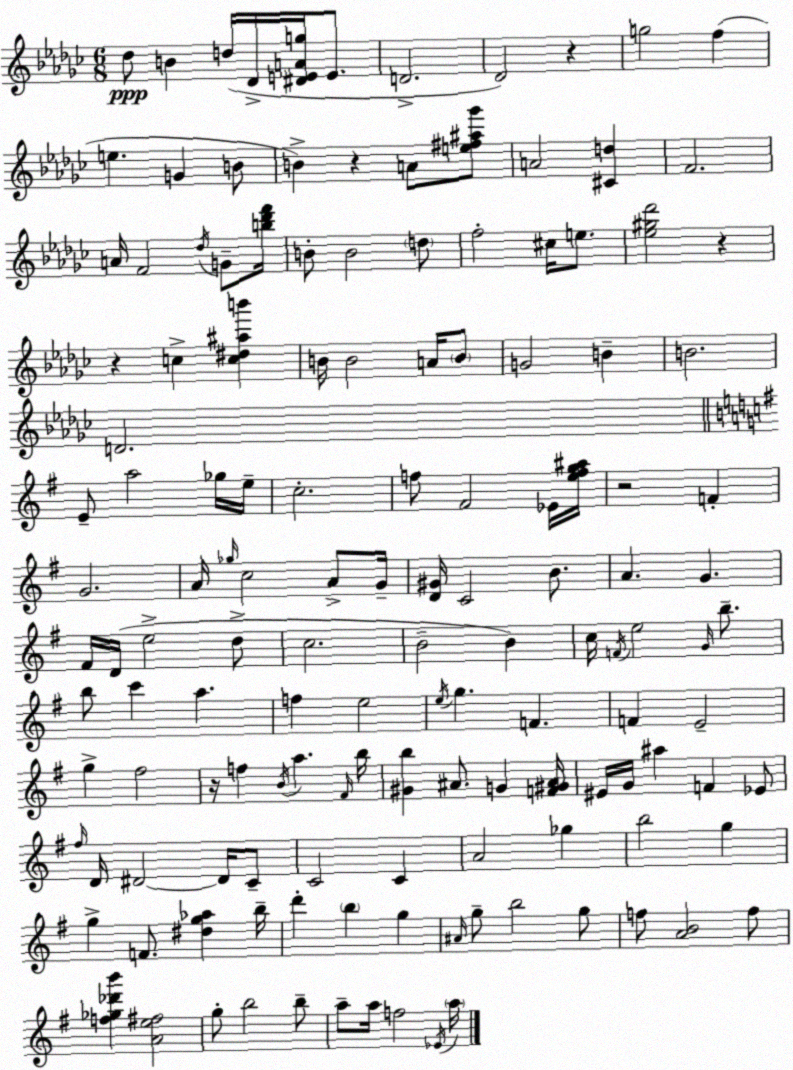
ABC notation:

X:1
T:
M:6/8
L:1/8
K:Ebm
!ppp!d =B2 (=d/2 !accent!_D/2 [^D=E=A=g]/2 =E3/2 | !accent!=D6 | D4) z2 | =g4 (f2 |
=e3 =G2 =B | !accent!=B2) z2 =A [=e^f^ag'] | =A4 [^C=d]2 | F6 |
=A/2 F4 {/d/2} !tenuto!=G [=bd'f']/2 | .=B =B4 =d | .f4 ^c/2 =e3/2 | [e^gd']4 z2 |
z2 !accent!=c2 [=c^d^a=b']2 | =B/2 =B4 =A/2 =B | =G4 !tenuto!=B2 | =B6 |
=D6 ||
K:G
!tenuto!E a4 _g/2 !tenuto!e/2 | .c6 | =f ^F4 _E/2 [=e=fg^a]/2 | z4 .=F2 |
G6 | A/2 {_g/2} c4 !accent!A !tenuto!=G/2 | [D^G]/2 C4 B3/2 | A3 G3 |
F/2 (D/2 !accent!e4 !accent!d | c6 | !tenuto!B4 B2) | c/2 {/=F/2} e4 {G/2} !tenuto!b3/2 |
b c'2 a3 | =f2 e4 | {/e/2} g3 =F3 | =F2 !tenuto!E4 |
!accent!g2 f4 | z/2 =f2 {/B/2} a3 {^F/2} b/2 | [^Gb]2 ^A3/2 =G2 [=F^G^A]/2 | ^E/2 G/2 ^a2 =F2 _E |
{f/2} D/2 ^D4- ^D/2 !tenuto!C | C4 C2 | A4 _g2 | b4 g2 |
!accent!g2 =F3/2 [^dg_a]2 !tenuto!b/2 | .d'2 b2 g2 | {^A/2} !tenuto!g b4 g | =f [AB]4 =f |
[=f_g_d'b']2 [Ae^f]4 | .g b4 !tenuto!b | !tenuto!a a/2 =f4 {/_E/2} a/2 |]